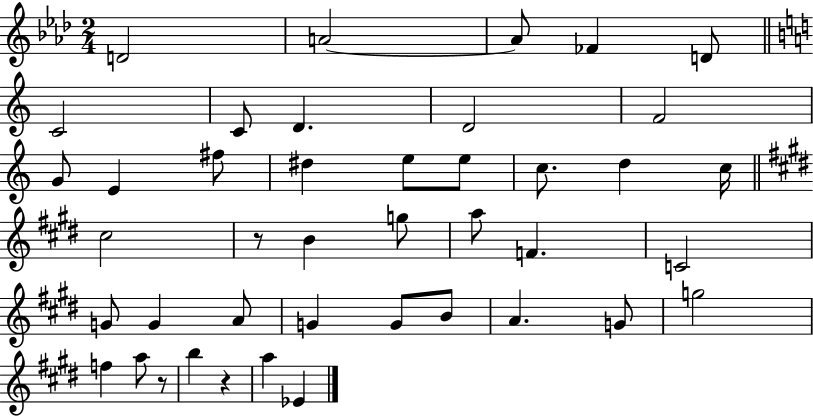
{
  \clef treble
  \numericTimeSignature
  \time 2/4
  \key aes \major
  d'2 | a'2~ | a'8 fes'4 d'8 | \bar "||" \break \key c \major c'2 | c'8 d'4. | d'2 | f'2 | \break g'8 e'4 fis''8 | dis''4 e''8 e''8 | c''8. d''4 c''16 | \bar "||" \break \key e \major cis''2 | r8 b'4 g''8 | a''8 f'4. | c'2 | \break g'8 g'4 a'8 | g'4 g'8 b'8 | a'4. g'8 | g''2 | \break f''4 a''8 r8 | b''4 r4 | a''4 ees'4 | \bar "|."
}